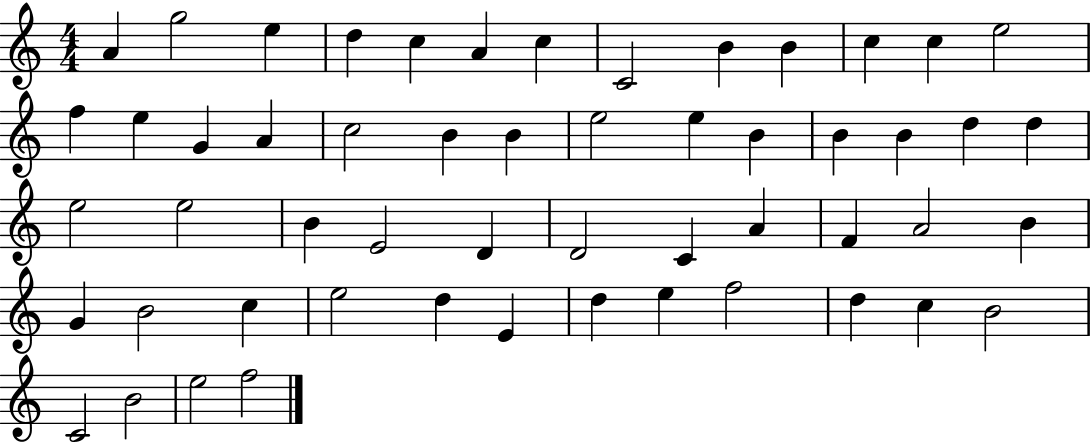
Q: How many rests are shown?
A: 0